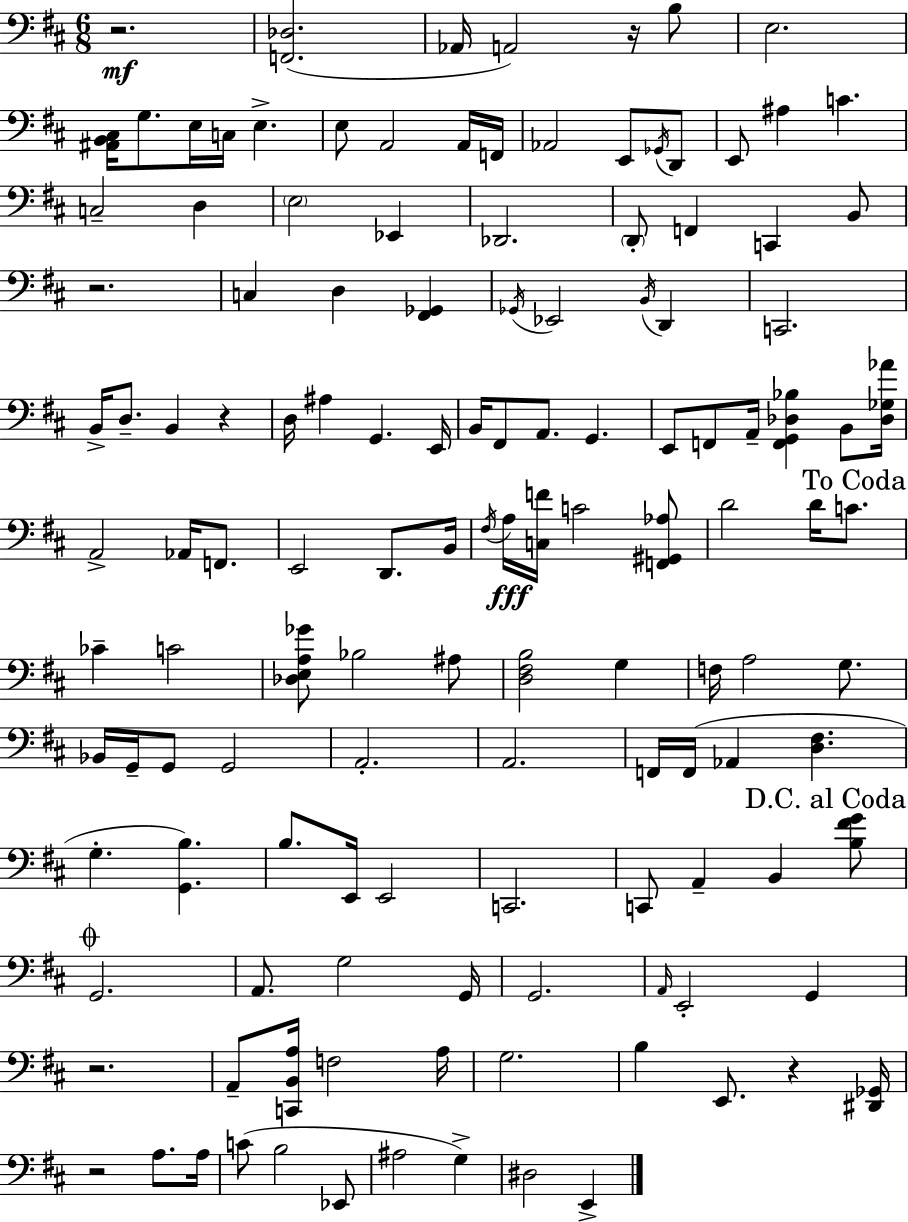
X:1
T:
M:6/8
L:1/8
K:D clef=bass
!mf!z6 | ([=F,,_D,]6 | _A,,/2 =A,,4) z/2 B, | E,6 |
[^A,,B,,C,]/2 G,3/2 E,/2 =C,/2 !accent!E,3 | E, A,,4 A,,/2 =F,,/2 | _A,,4 E,, {/_G,,/2} D,, | E,, ^A,2 =C3 |
!tenuto!=C,4 D,2 | E,4 _E,,2 | _D,,6 | .D,, =F,,2 =C,,2 B,, |
z6 | =C,2 D,2 [F,,_G,,]2 | {/_G,,/2} _E,,4 {/B,,/2} D,,2 | =C,,6 |
!accent!B,,/2 !tenuto!D,3/2 B,,2 z2 | D,/2 ^A,2 G,,3 E,,/2 | B,,/2 F,, A,,3/2 G,,3 | E,, =F,, !tenuto!A,,/2 [=F,,G,,_D,_B,]2 =B,, [_D,_G,_A]/2 |
!accent!A,,4 _A,,/2 =F,,3/2 | E,,4 D,,3/2 B,,/2 | {/F,/2} !fff!A,/2 [=C,=F]/2 =C4 [=F,,^G,,_A,] | D4 D/2 =C3/2 "^To Coda"|
!tenuto!_C2 =C4 | [_D,E,A,_G] _B,4 ^A, | [D,F,B,]4 G,2 | =F,/2 A,4 G,3/2 |
_B,,/2 !tenuto!G,,/2 G,, G,,4 | .A,,6 | A,,6 | =F,,/2 (=F,,/2 _A,,2 [D,^F,]3 |
.G,3 [G,,B,]3) | B,3/2 E,,/2 E,,4 | =C,,6 | =C,, !tenuto!A,,2 B,,2 [B,FG] "^D.C. al Coda"|
!coda!G,,6 | A,,3/2 G,4 G,,/2 | G,,6 | {A,,/2} .E,,4 G,,2 |
z6 | !tenuto!A,, [=C,,B,,A,]/2 =F,4 A,/2 | G,6 | B,2 E,,3/2 z2 [^D,,_G,,]/2 |
z4 A,3/2 A,/2 | (=C B,4 _E,, | ^A,4 !accent!G,2) | ^D,4 !accent!E,,2 |]